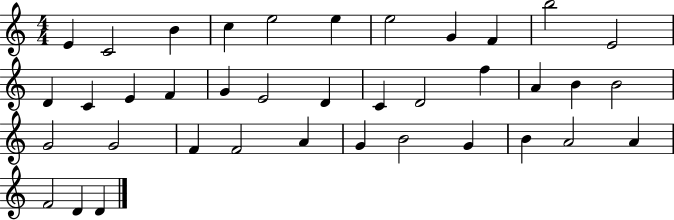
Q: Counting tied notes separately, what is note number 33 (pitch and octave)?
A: B4